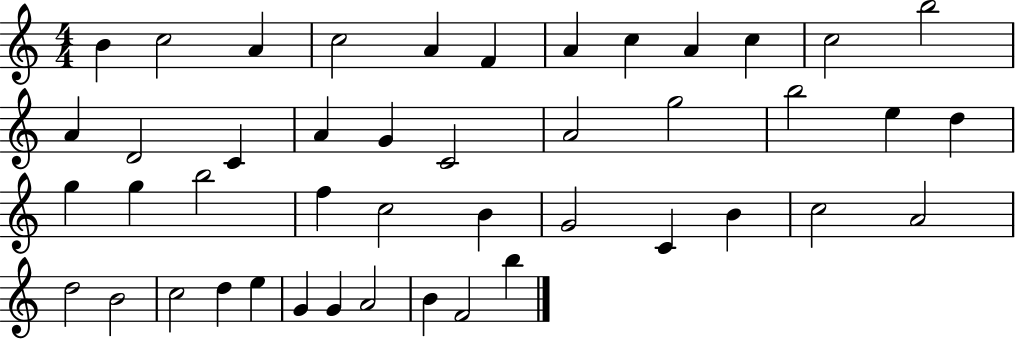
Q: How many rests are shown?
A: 0